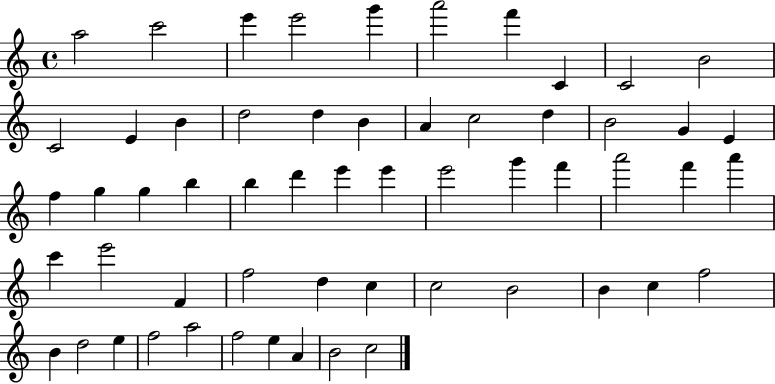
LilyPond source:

{
  \clef treble
  \time 4/4
  \defaultTimeSignature
  \key c \major
  a''2 c'''2 | e'''4 e'''2 g'''4 | a'''2 f'''4 c'4 | c'2 b'2 | \break c'2 e'4 b'4 | d''2 d''4 b'4 | a'4 c''2 d''4 | b'2 g'4 e'4 | \break f''4 g''4 g''4 b''4 | b''4 d'''4 e'''4 e'''4 | e'''2 g'''4 f'''4 | a'''2 f'''4 a'''4 | \break c'''4 e'''2 f'4 | f''2 d''4 c''4 | c''2 b'2 | b'4 c''4 f''2 | \break b'4 d''2 e''4 | f''2 a''2 | f''2 e''4 a'4 | b'2 c''2 | \break \bar "|."
}